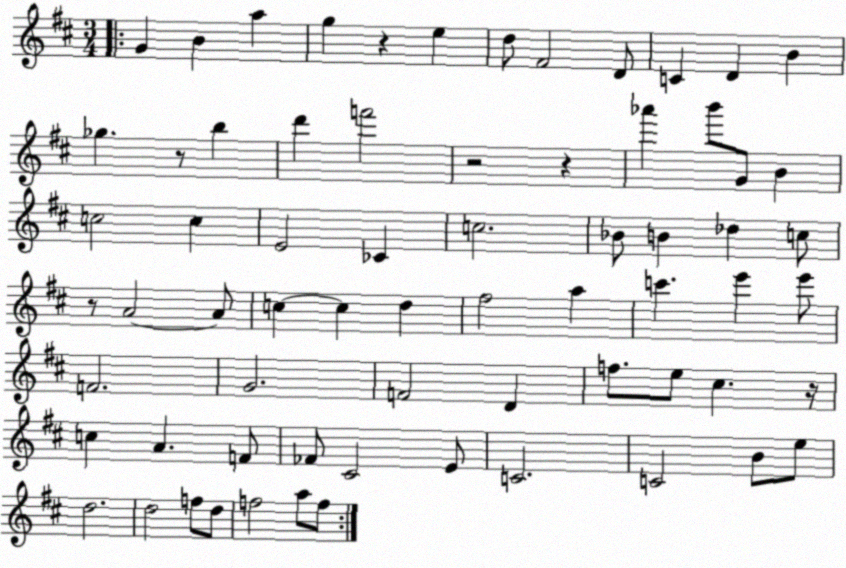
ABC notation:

X:1
T:
M:3/4
L:1/8
K:D
|: G2 B2 a2 | g2 z2 e2 | d F4 D | =C2 D2 B2 |
_g3 z b2 | d'2 =f'4 | z4 z2 | _a'2 b' G B2 |
=c4 =c2 | E4 _C2 | =c6 | _B =B2 _d2 =c |
z A4- A | =c2- =c2 d2 | f4 a2 | =c'3 e'2 e' |
=F6 | G6 | =F4 D2 | =f3/2 e c3 z/2 |
=c2 A3 =F | _F C4 E | =C6 | =C4 B e |
d6 | d4 =f d | =f4 a =f :|